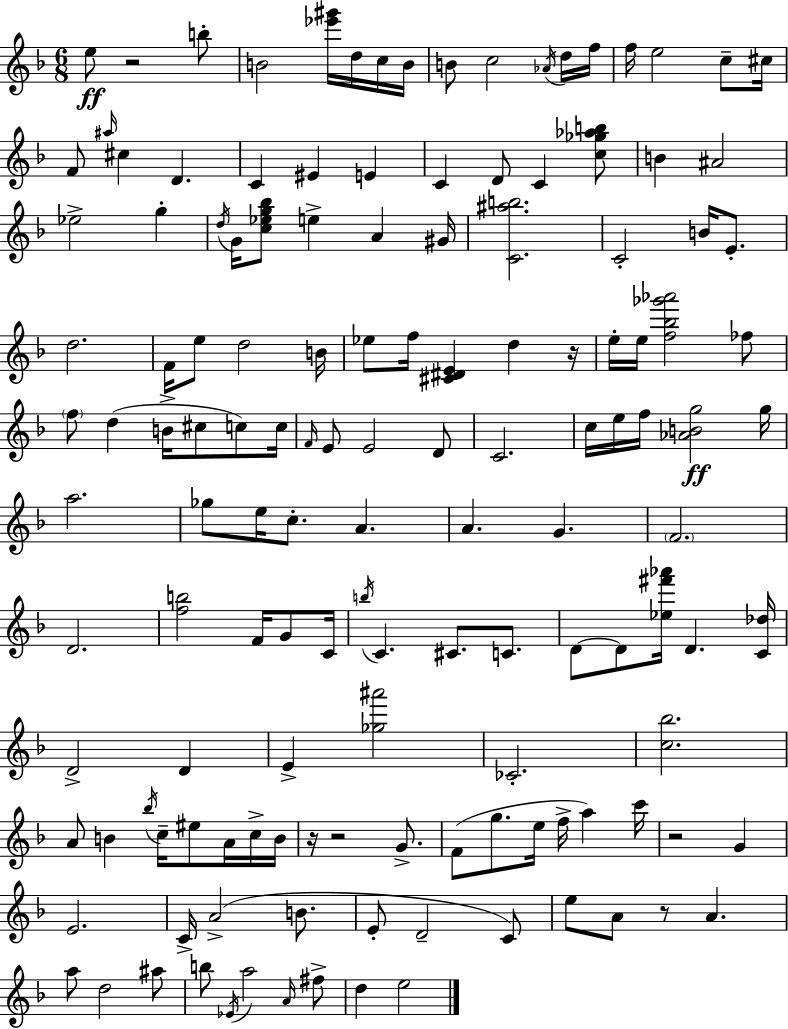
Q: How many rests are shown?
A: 6